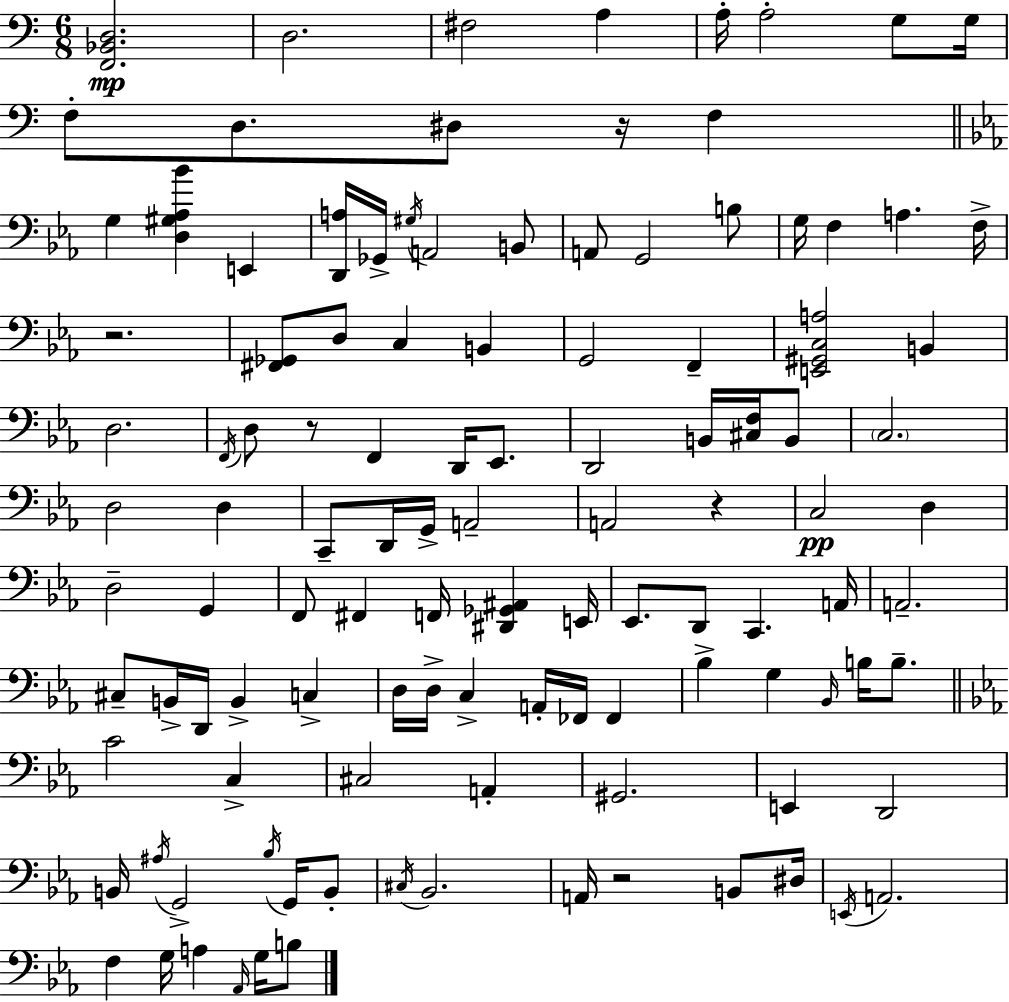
X:1
T:
M:6/8
L:1/8
K:C clef=bass
!mp![F,,_B,,D,]6 | D,6 | ^F,4 A,2 | .A,/2 .A,4 G, G,/2 |
.F, D,3/2 ^D, z/2 F,2 ||
K:Eb clef=bass
G,2 [D,^G,A,B]2 =E,,2 | [D,,=A,]/2 !accent!_G,,/2 {/^G,/2} =A,,4 =B,, | =A,, G,,4 =B, | G,/2 F,2 =A,3 !accent!F,/2 |
z6 | [^F,,_G,,] D, C,2 =B,,2 | G,,4 !tenuto!F,,2 | [=E,,^G,,C,=A,]4 =B,,2 |
D,6 | {/F,,/2} D, z F,,2 D,,/2 E,,3/2 | D,,4 =B,,/2 [^C,F,]/2 =B,, | C,6 |
D,4 D,2 | !tenuto!C,, D,,/2 !accent!G,,/2 !tenuto!=A,,4 | =A,,4 z2 | !pp!C,4 D,2 |
!tenuto!D,4 G,,2 | F,, ^F,,2 =F,,/2 [^D,,_G,,^A,,]2 =E,,/2 | E,,3/2 D,, C,,3 =A,,/2 | !tenuto!=A,,6 |
!tenuto!^C, !accent!=B,,/2 D,,/2 !accent!=B,,2 !accent!=C,2 | D,/2 !accent!D,/2 !accent!C,2 .=A,,/2 _F,,/2 _F,,2 | !accent!B,2 G,2 {B,,/2} =B,/2 !tenuto!=B,3/2 ||
K:Eb clef=bass
C4 !accent!C,2 | ^C,4 .=A,,2 | ^G,,6 | =E,,2 D,,4 |
=B,,/2 {/^A,/2} !accent!G,,4 {/_B,/2} G,,/2 .=B,, | {/^C,/2} B,,6 | =A,,/2 z4 =B,, ^D,/2 | {/=E,,/2} =A,,6 |
F,2 G,/2 =A,2 {_A,,/2} G,/2 =B, |]